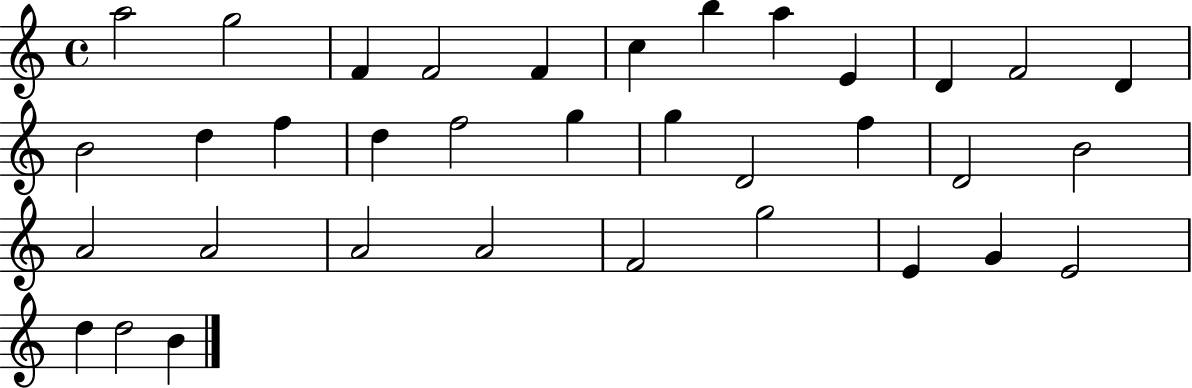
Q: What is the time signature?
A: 4/4